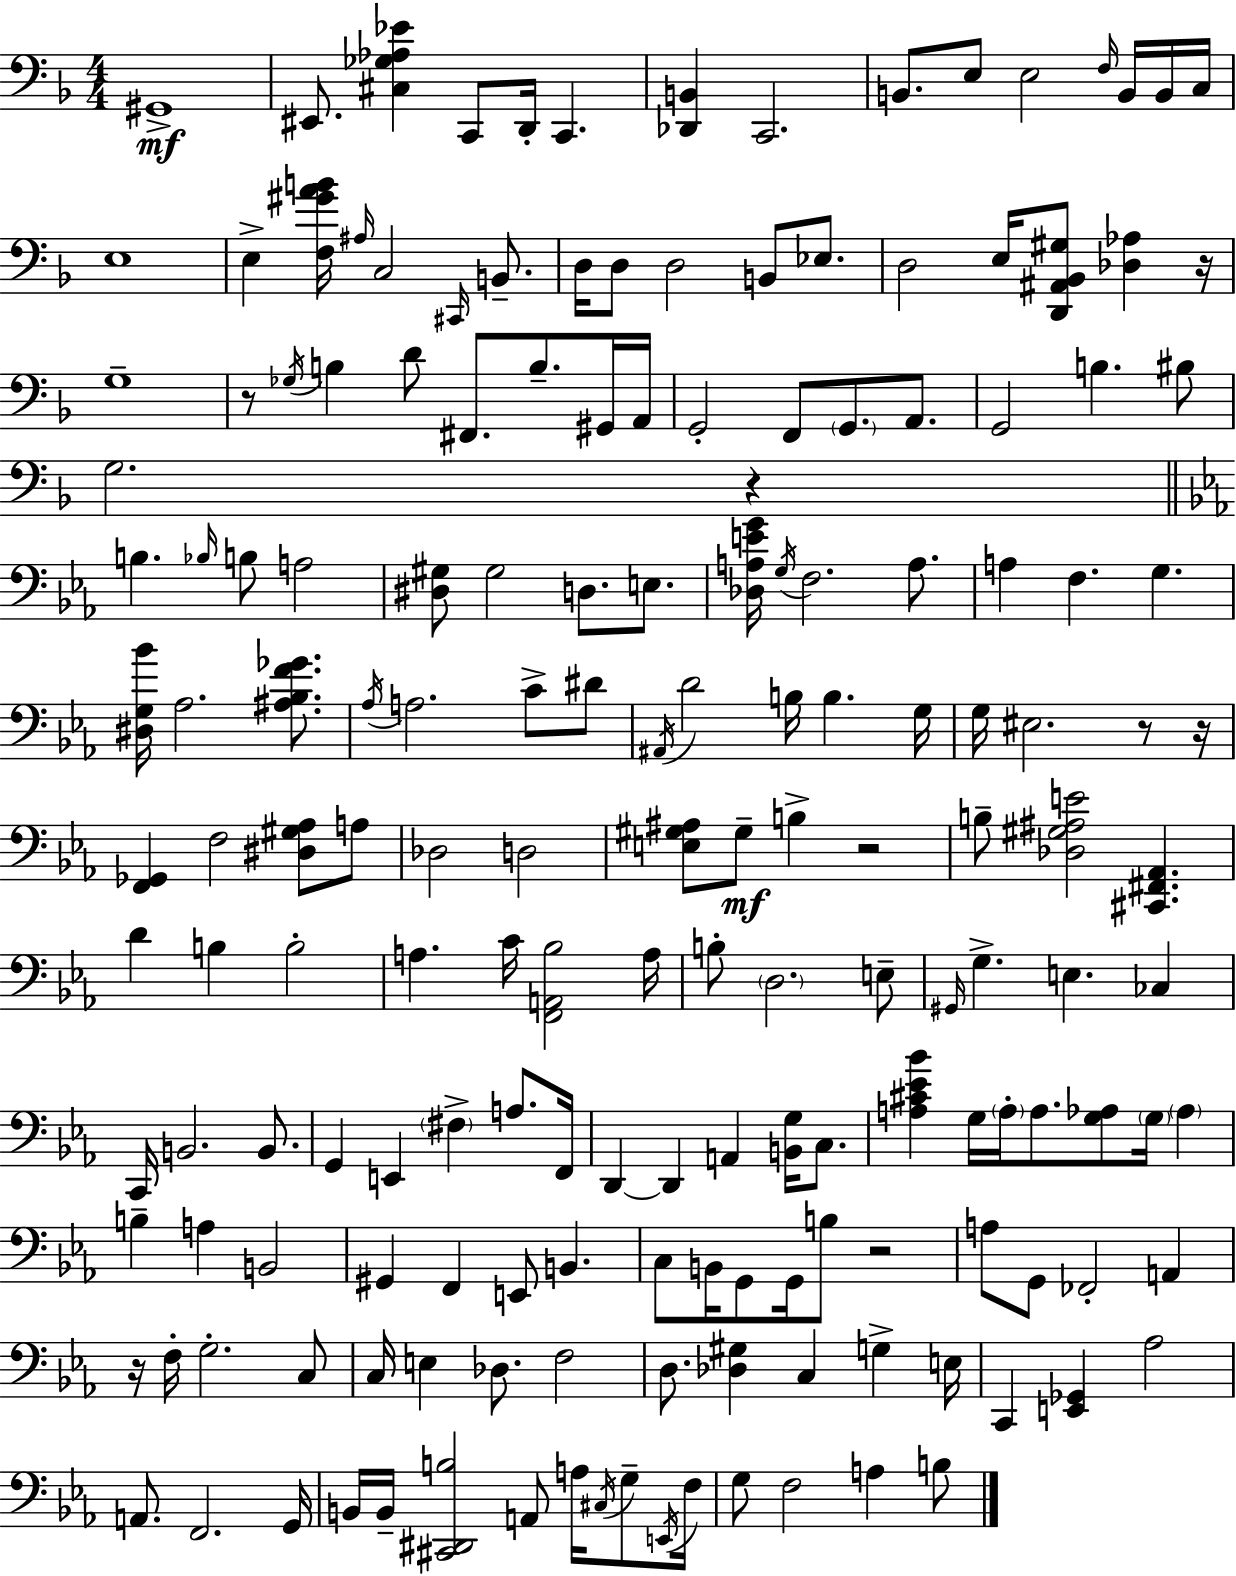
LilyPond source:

{
  \clef bass
  \numericTimeSignature
  \time 4/4
  \key d \minor
  gis,1->\mf | eis,8. <cis ges aes ees'>4 c,8 d,16-. c,4. | <des, b,>4 c,2. | b,8. e8 e2 \grace { f16 } b,16 b,16 c16 | \break e1 | e4-> <f gis' a' b'>16 \grace { ais16 } c2 \grace { cis,16 } b,8.-- | d16 d8 d2 b,8 ees8. | d2 e16 <d, ais, bes, gis>8 <des aes>4 r16 | \break g1-- | r8 \acciaccatura { ges16 } b4 d'8 fis,8. b8.-- gis,16 a,16 | g,2-. f,8 \parenthesize g,8. a,8. | g,2 b4. bis8 | \break g2. r4 | \bar "||" \break \key ees \major b4. \grace { bes16 } b8 a2 | <dis gis>8 gis2 d8. e8. | <des a e' g'>16 \acciaccatura { g16 } f2. a8. | a4 f4. g4. | \break <dis g bes'>16 aes2. <ais bes f' ges'>8. | \acciaccatura { aes16 } a2. c'8-> dis'8 | \acciaccatura { ais,16 } d'2 b16 b4. g16 | g16 eis2. r8 r16 | \break <f, ges,>4 f2 <dis gis aes>8 a8 | des2 d2 | <e gis ais>8 gis8--\mf b4-> r2 | b8-- <des gis ais e'>2 <cis, fis, aes,>4. | \break d'4 b4 b2-. | a4. c'16 <f, a, bes>2 a16 | b8-. \parenthesize d2. e8-- | \grace { gis,16 } g4.-> e4. ces4 | \break c,16 b,2. b,8. | g,4 e,4 \parenthesize fis4-> a8. f,16 | d,4~ d,4 a,4 <b, g>16 c8. | <a cis' ees' bes'>4 g16 \parenthesize a16-. a8. <g aes>8 \parenthesize g16 \parenthesize aes4 | \break b4-- a4 b,2 | gis,4 f,4 e,8 b,4. | c8 b,16 g,8 g,16 b8 r2 | a8 g,8 fes,2-. a,4 | \break r16 f16-. g2.-. c8 | c16 e4 des8. f2 | d8. <des gis>4 c4 g4-> e16 | c,4 <e, ges,>4 aes2 | \break a,8. f,2. g,16 | b,16 b,16-- <cis, dis, b>2 a,8 a16 \acciaccatura { cis16 } g8-- \acciaccatura { e,16 } f16 | g8 f2 a4 b8 | \bar "|."
}